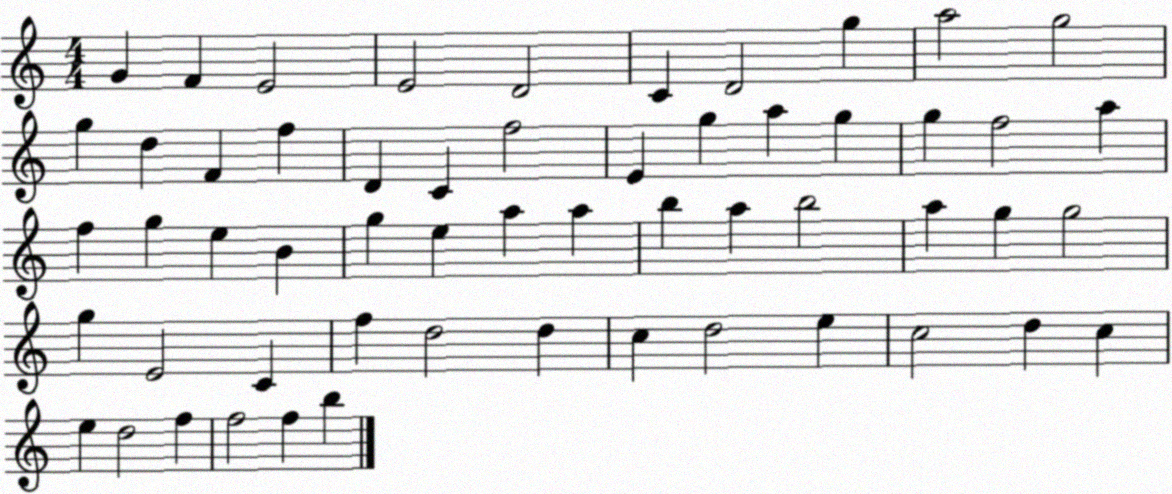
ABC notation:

X:1
T:
M:4/4
L:1/8
K:C
G2 F2 E4 | E4 D4 | C2 D4 g2 | a4 g4 |
g2 d2 F2 f2 | D2 C2 f4 | E2 g2 a2 g2 | g2 f4 a2 |
f2 g2 e2 B2 | g2 e2 a2 a2 | b2 a2 b4 | a2 g2 g4 |
g2 E4 C2 | f2 d4 d2 | c2 d4 e2 | c4 d2 c2 |
e2 d4 f2 | f4 f2 b2 |]